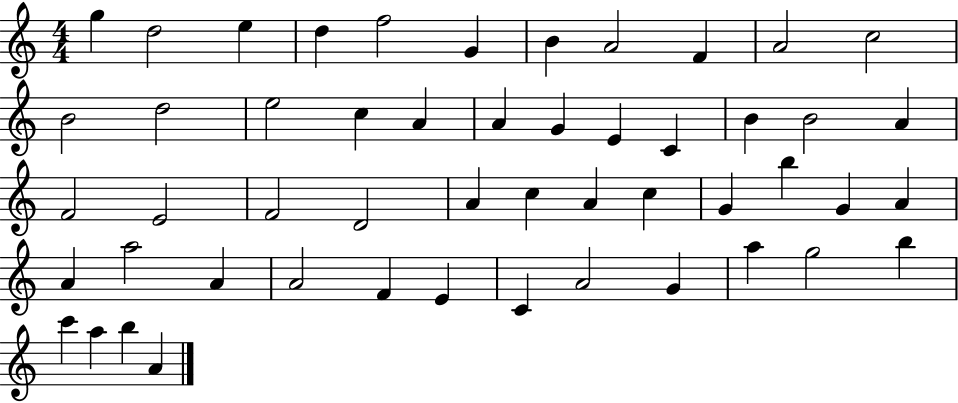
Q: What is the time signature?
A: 4/4